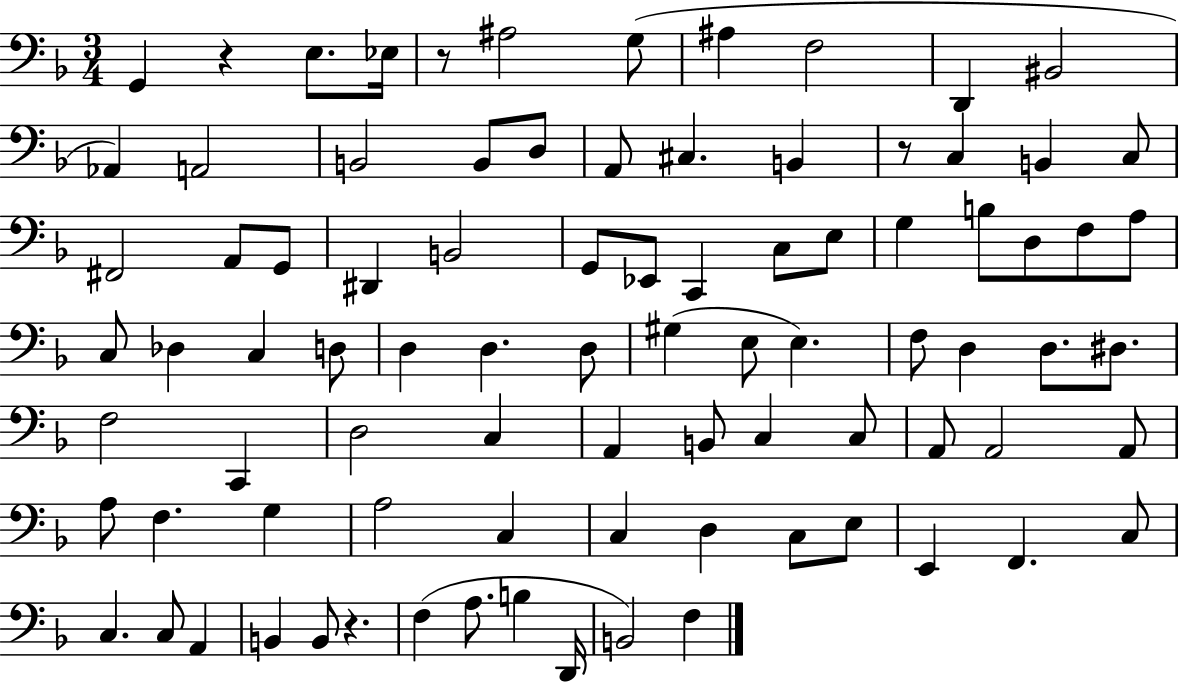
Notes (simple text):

G2/q R/q E3/e. Eb3/s R/e A#3/h G3/e A#3/q F3/h D2/q B#2/h Ab2/q A2/h B2/h B2/e D3/e A2/e C#3/q. B2/q R/e C3/q B2/q C3/e F#2/h A2/e G2/e D#2/q B2/h G2/e Eb2/e C2/q C3/e E3/e G3/q B3/e D3/e F3/e A3/e C3/e Db3/q C3/q D3/e D3/q D3/q. D3/e G#3/q E3/e E3/q. F3/e D3/q D3/e. D#3/e. F3/h C2/q D3/h C3/q A2/q B2/e C3/q C3/e A2/e A2/h A2/e A3/e F3/q. G3/q A3/h C3/q C3/q D3/q C3/e E3/e E2/q F2/q. C3/e C3/q. C3/e A2/q B2/q B2/e R/q. F3/q A3/e. B3/q D2/s B2/h F3/q